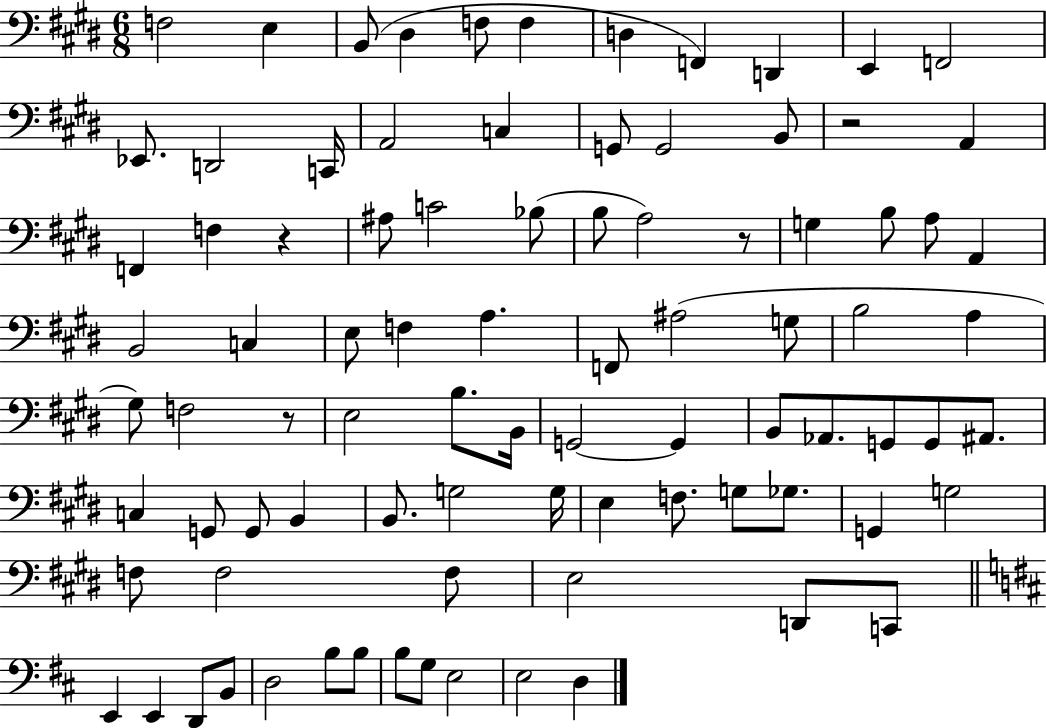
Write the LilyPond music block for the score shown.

{
  \clef bass
  \numericTimeSignature
  \time 6/8
  \key e \major
  f2 e4 | b,8( dis4 f8 f4 | d4 f,4) d,4 | e,4 f,2 | \break ees,8. d,2 c,16 | a,2 c4 | g,8 g,2 b,8 | r2 a,4 | \break f,4 f4 r4 | ais8 c'2 bes8( | b8 a2) r8 | g4 b8 a8 a,4 | \break b,2 c4 | e8 f4 a4. | f,8 ais2( g8 | b2 a4 | \break gis8) f2 r8 | e2 b8. b,16 | g,2~ g,4 | b,8 aes,8. g,8 g,8 ais,8. | \break c4 g,8 g,8 b,4 | b,8. g2 g16 | e4 f8. g8 ges8. | g,4 g2 | \break f8 f2 f8 | e2 d,8 c,8 | \bar "||" \break \key d \major e,4 e,4 d,8 b,8 | d2 b8 b8 | b8 g8 e2 | e2 d4 | \break \bar "|."
}